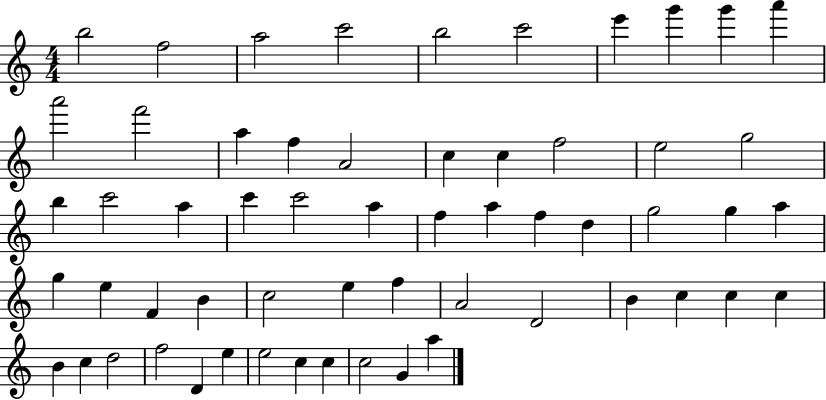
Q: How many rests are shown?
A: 0